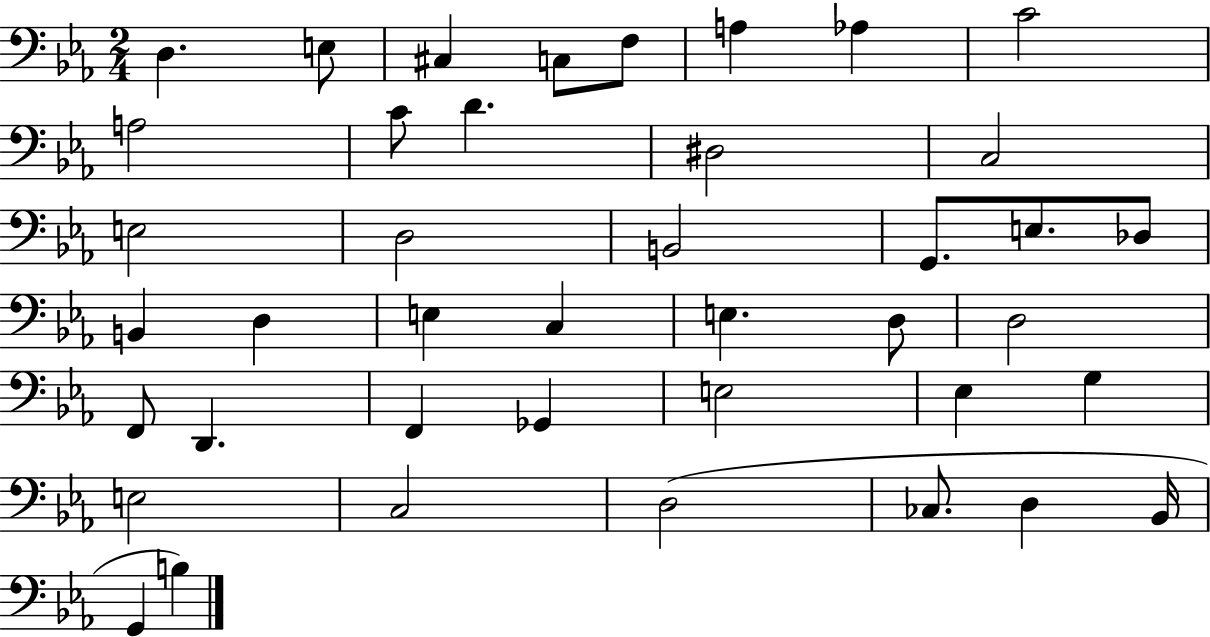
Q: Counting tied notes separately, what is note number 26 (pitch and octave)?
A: D3